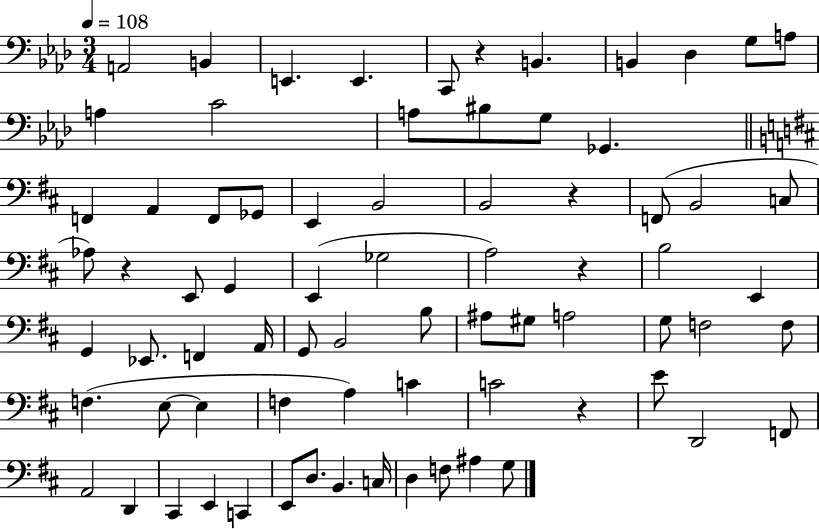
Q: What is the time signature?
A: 3/4